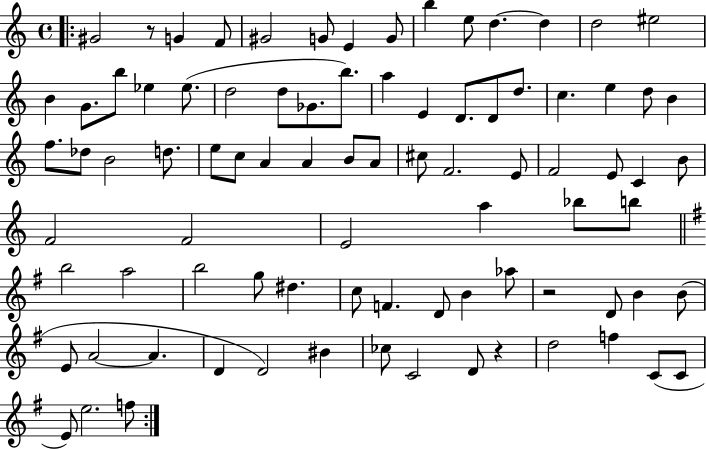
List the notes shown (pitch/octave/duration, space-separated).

G#4/h R/e G4/q F4/e G#4/h G4/e E4/q G4/e B5/q E5/e D5/q. D5/q D5/h E#5/h B4/q G4/e. B5/e Eb5/q Eb5/e. D5/h D5/e Gb4/e. B5/e. A5/q E4/q D4/e. D4/e D5/e. C5/q. E5/q D5/e B4/q F5/e. Db5/e B4/h D5/e. E5/e C5/e A4/q A4/q B4/e A4/e C#5/e F4/h. E4/e F4/h E4/e C4/q B4/e F4/h F4/h E4/h A5/q Bb5/e B5/e B5/h A5/h B5/h G5/e D#5/q. C5/e F4/q. D4/e B4/q Ab5/e R/h D4/e B4/q B4/e E4/e A4/h A4/q. D4/q D4/h B#4/q Cb5/e C4/h D4/e R/q D5/h F5/q C4/e C4/e E4/e E5/h. F5/e